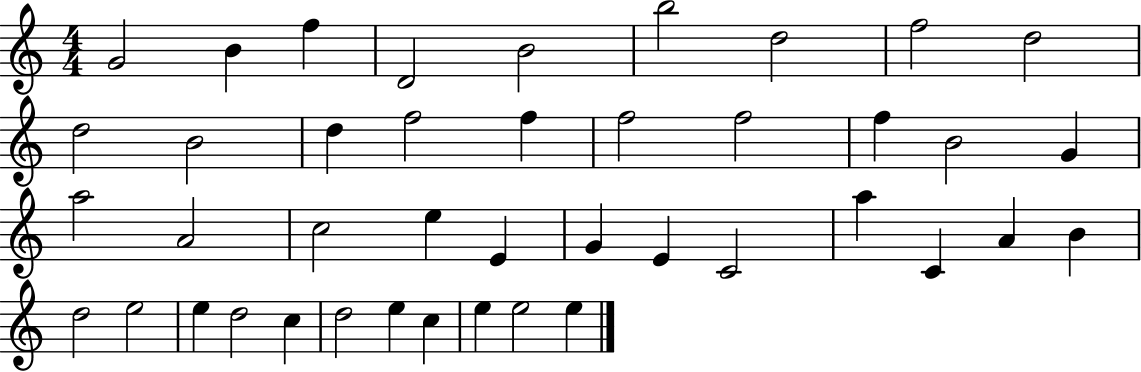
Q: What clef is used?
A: treble